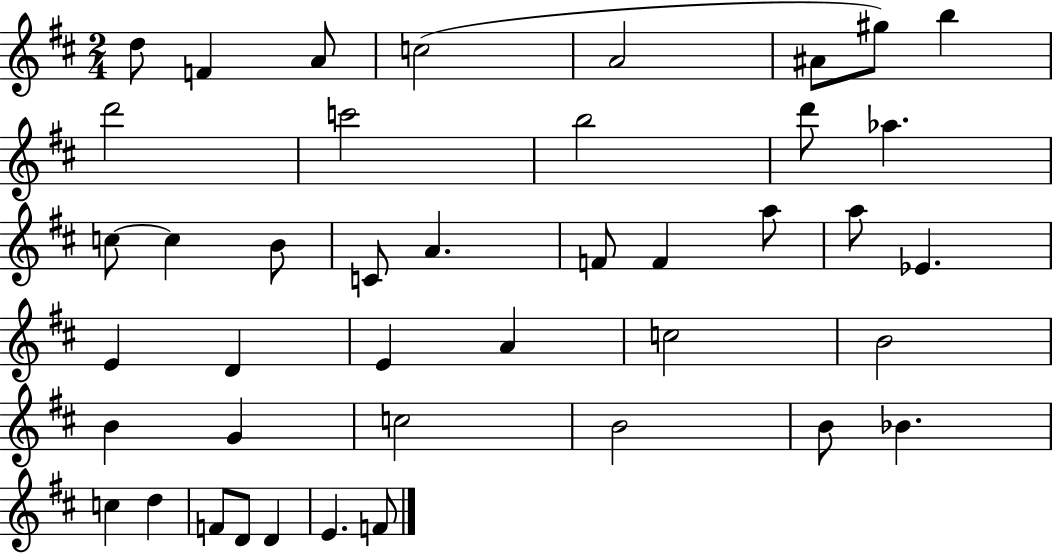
D5/e F4/q A4/e C5/h A4/h A#4/e G#5/e B5/q D6/h C6/h B5/h D6/e Ab5/q. C5/e C5/q B4/e C4/e A4/q. F4/e F4/q A5/e A5/e Eb4/q. E4/q D4/q E4/q A4/q C5/h B4/h B4/q G4/q C5/h B4/h B4/e Bb4/q. C5/q D5/q F4/e D4/e D4/q E4/q. F4/e